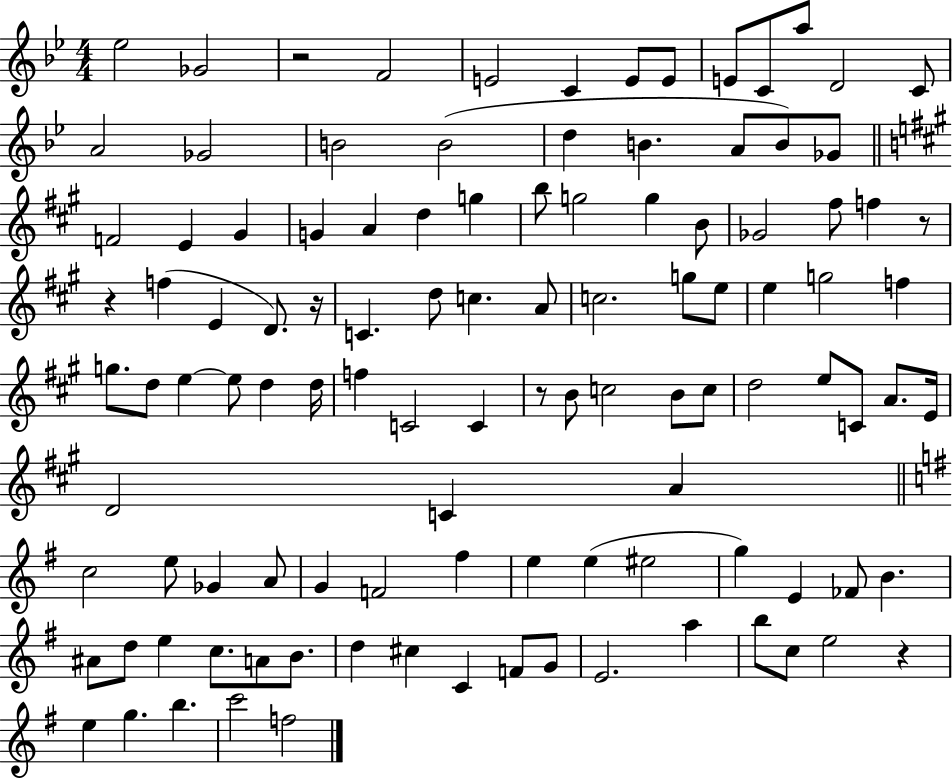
Eb5/h Gb4/h R/h F4/h E4/h C4/q E4/e E4/e E4/e C4/e A5/e D4/h C4/e A4/h Gb4/h B4/h B4/h D5/q B4/q. A4/e B4/e Gb4/e F4/h E4/q G#4/q G4/q A4/q D5/q G5/q B5/e G5/h G5/q B4/e Gb4/h F#5/e F5/q R/e R/q F5/q E4/q D4/e. R/s C4/q. D5/e C5/q. A4/e C5/h. G5/e E5/e E5/q G5/h F5/q G5/e. D5/e E5/q E5/e D5/q D5/s F5/q C4/h C4/q R/e B4/e C5/h B4/e C5/e D5/h E5/e C4/e A4/e. E4/s D4/h C4/q A4/q C5/h E5/e Gb4/q A4/e G4/q F4/h F#5/q E5/q E5/q E#5/h G5/q E4/q Fb4/e B4/q. A#4/e D5/e E5/q C5/e. A4/e B4/e. D5/q C#5/q C4/q F4/e G4/e E4/h. A5/q B5/e C5/e E5/h R/q E5/q G5/q. B5/q. C6/h F5/h